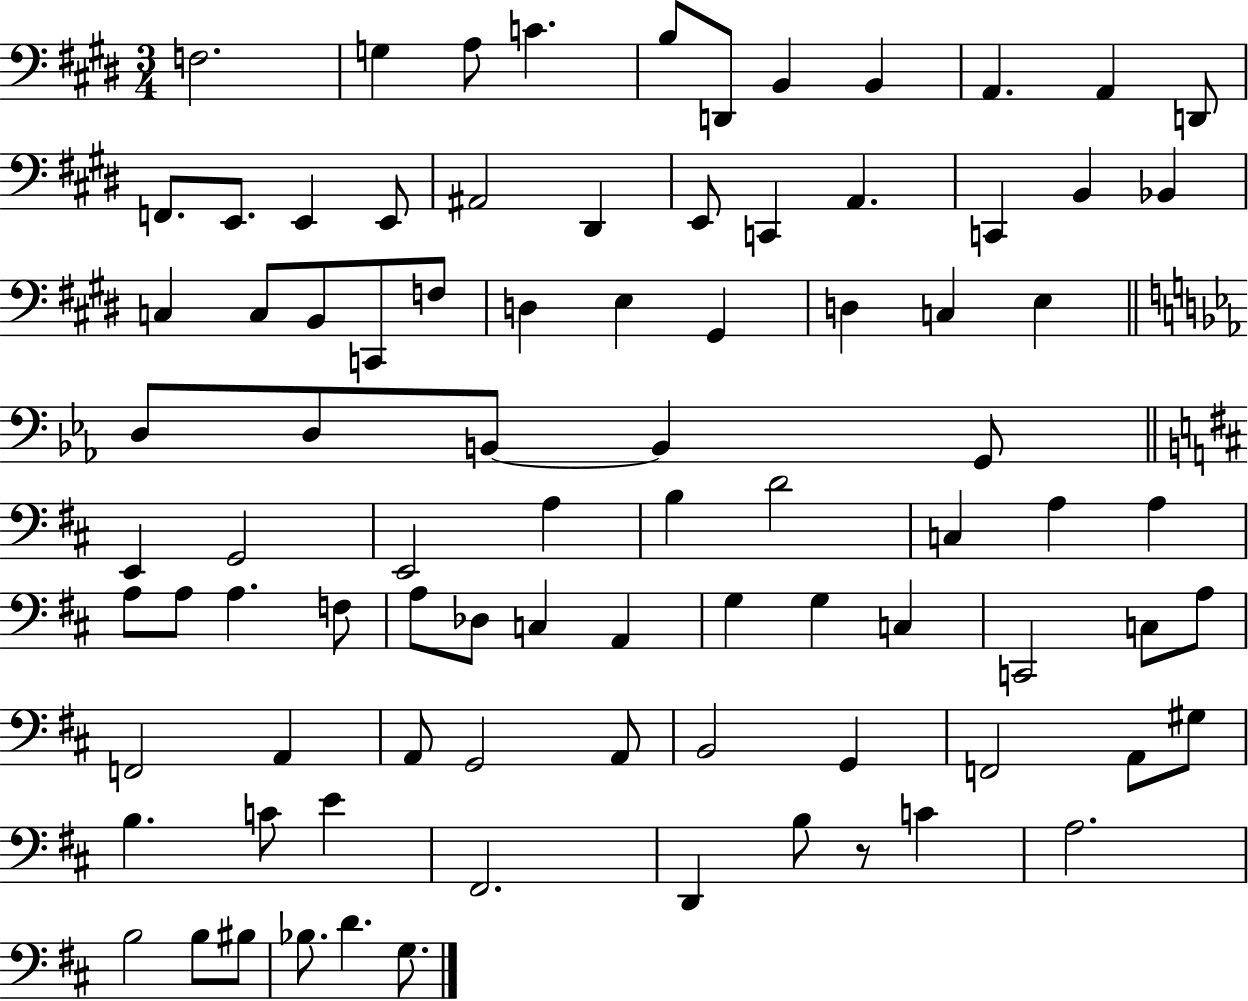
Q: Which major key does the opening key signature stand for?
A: E major